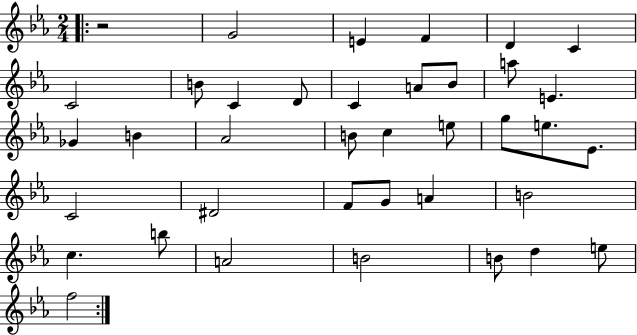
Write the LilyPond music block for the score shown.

{
  \clef treble
  \numericTimeSignature
  \time 2/4
  \key ees \major
  \repeat volta 2 { \bar ".|:" r2 | g'2 | e'4 f'4 | d'4 c'4 | \break c'2 | b'8 c'4 d'8 | c'4 a'8 bes'8 | a''8 e'4. | \break ges'4 b'4 | aes'2 | b'8 c''4 e''8 | g''8 e''8. ees'8. | \break c'2 | dis'2 | f'8 g'8 a'4 | b'2 | \break c''4. b''8 | a'2 | b'2 | b'8 d''4 e''8 | \break f''2 | }
}